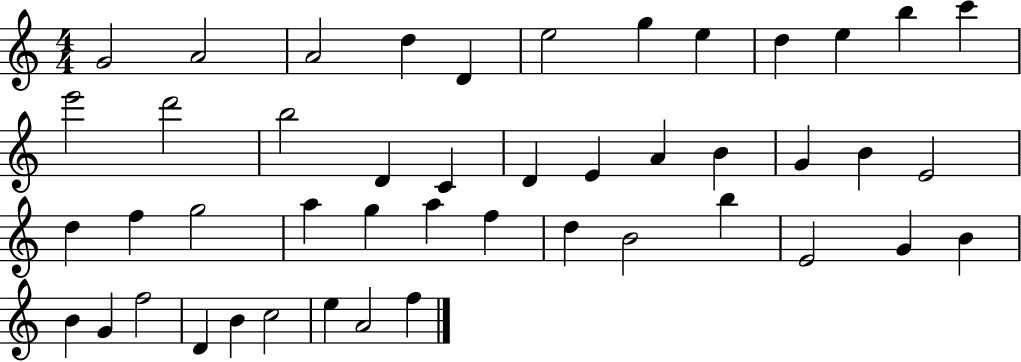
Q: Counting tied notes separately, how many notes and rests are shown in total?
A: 46